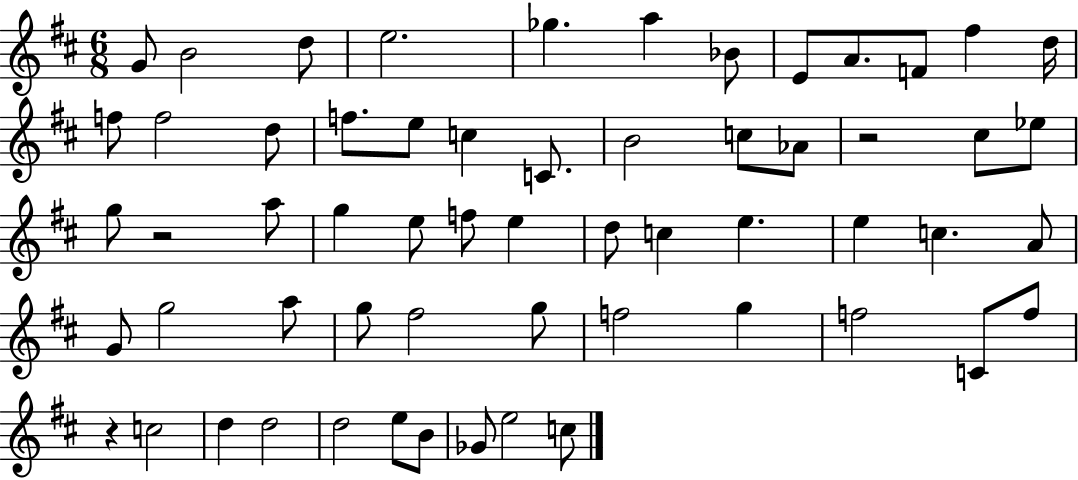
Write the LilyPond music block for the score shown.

{
  \clef treble
  \numericTimeSignature
  \time 6/8
  \key d \major
  g'8 b'2 d''8 | e''2. | ges''4. a''4 bes'8 | e'8 a'8. f'8 fis''4 d''16 | \break f''8 f''2 d''8 | f''8. e''8 c''4 c'8. | b'2 c''8 aes'8 | r2 cis''8 ees''8 | \break g''8 r2 a''8 | g''4 e''8 f''8 e''4 | d''8 c''4 e''4. | e''4 c''4. a'8 | \break g'8 g''2 a''8 | g''8 fis''2 g''8 | f''2 g''4 | f''2 c'8 f''8 | \break r4 c''2 | d''4 d''2 | d''2 e''8 b'8 | ges'8 e''2 c''8 | \break \bar "|."
}